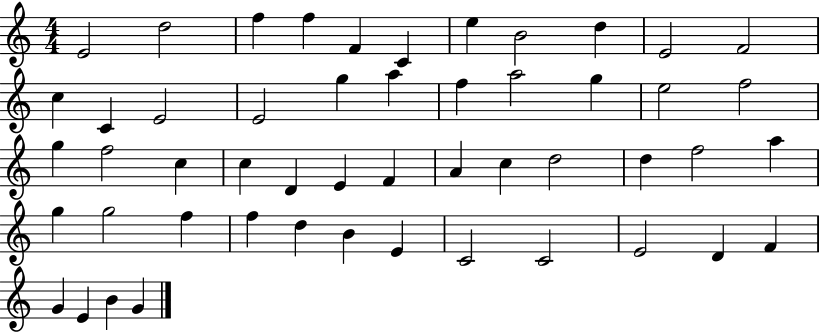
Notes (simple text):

E4/h D5/h F5/q F5/q F4/q C4/q E5/q B4/h D5/q E4/h F4/h C5/q C4/q E4/h E4/h G5/q A5/q F5/q A5/h G5/q E5/h F5/h G5/q F5/h C5/q C5/q D4/q E4/q F4/q A4/q C5/q D5/h D5/q F5/h A5/q G5/q G5/h F5/q F5/q D5/q B4/q E4/q C4/h C4/h E4/h D4/q F4/q G4/q E4/q B4/q G4/q